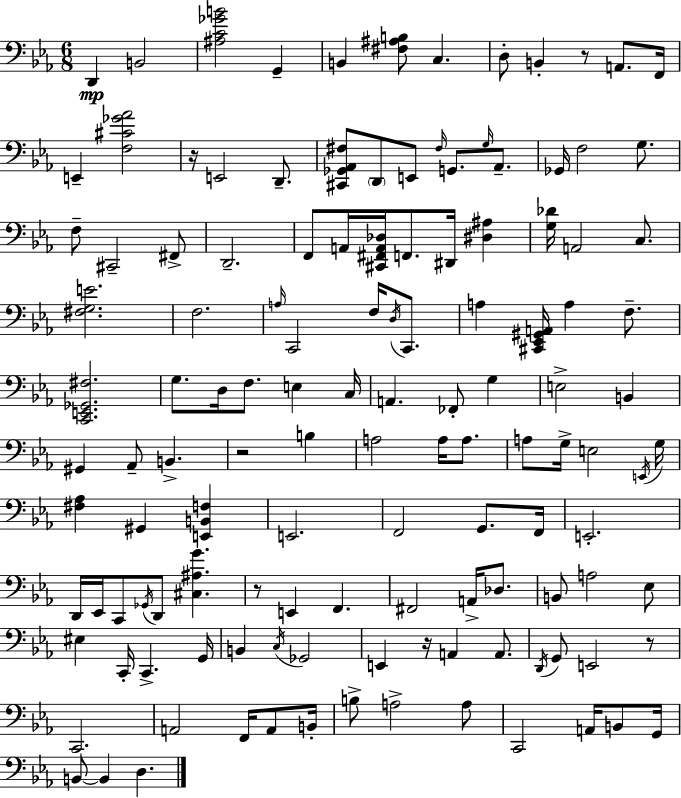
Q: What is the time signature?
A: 6/8